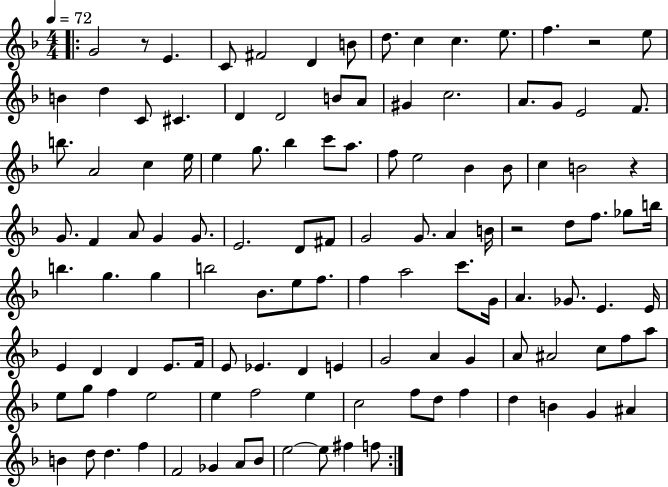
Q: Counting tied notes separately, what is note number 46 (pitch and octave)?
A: G4